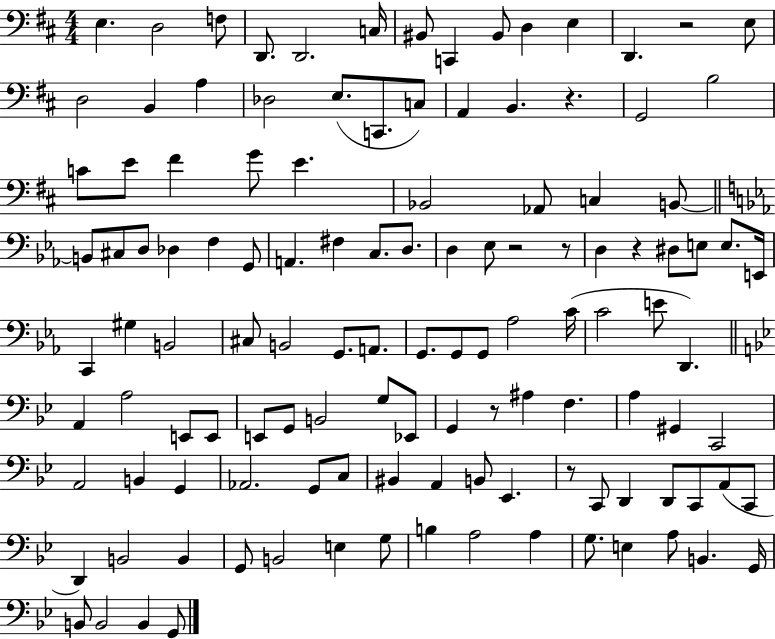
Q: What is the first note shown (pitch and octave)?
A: E3